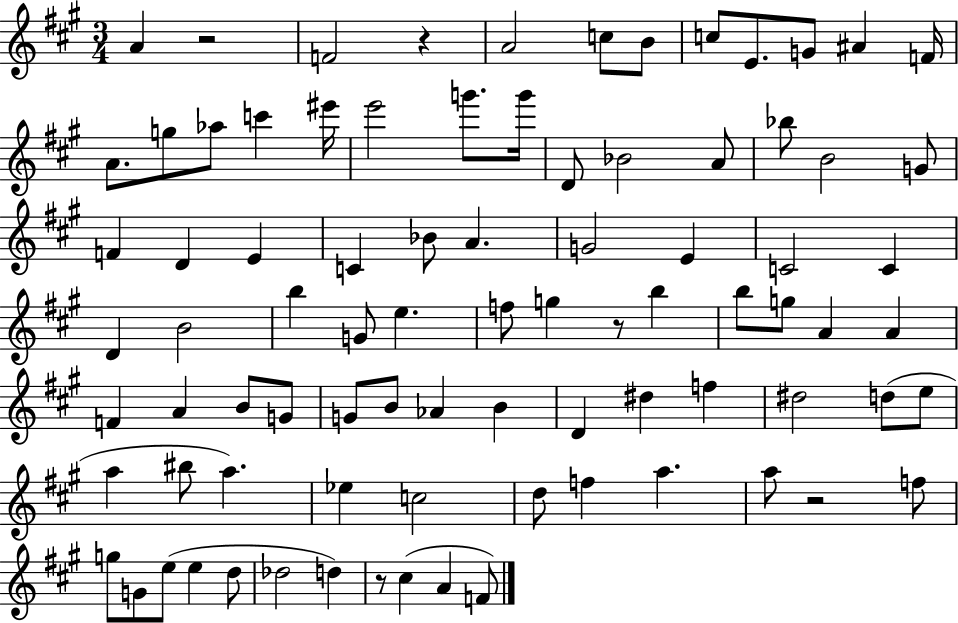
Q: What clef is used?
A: treble